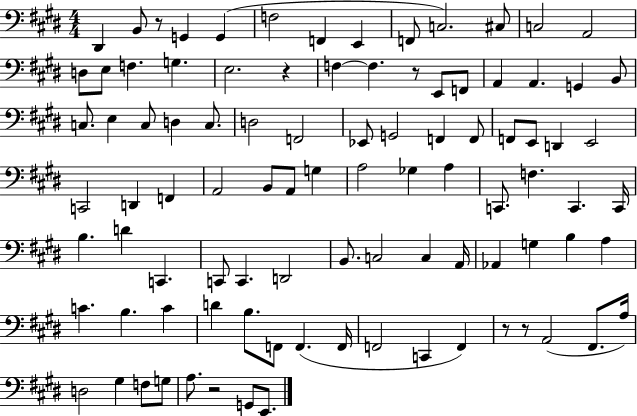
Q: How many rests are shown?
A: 6